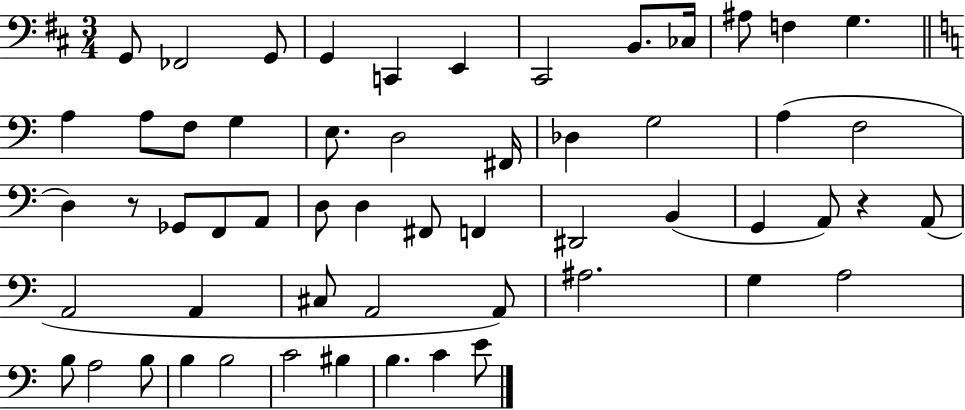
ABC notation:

X:1
T:
M:3/4
L:1/8
K:D clef=bass
G,, _F,,4 G,, | G,,2 =C,,2 E,,2 | C,,4 B,,3/2 _C,/2 | ^A, =F,2 G,3 ||
K:C clef=bass
A,2 A, F, G,2 | E,3/2 D,4 ^F,,/2 | _D,2 G,4 | (A,2 F,4 |
D,2) z _G,, F,, A,, | D, D,2 ^F,, =F,,2 | ^D,,4 (B,,2 | G,,2 A,,) z2 (A,, |
A,,4 A,,2 | ^C, A,,4 A,,) | ^A,6 | G,2 A,4 |
B, A,4 B, | B,2 B,4 | C4 ^B,2 | B,3 C2 E |]